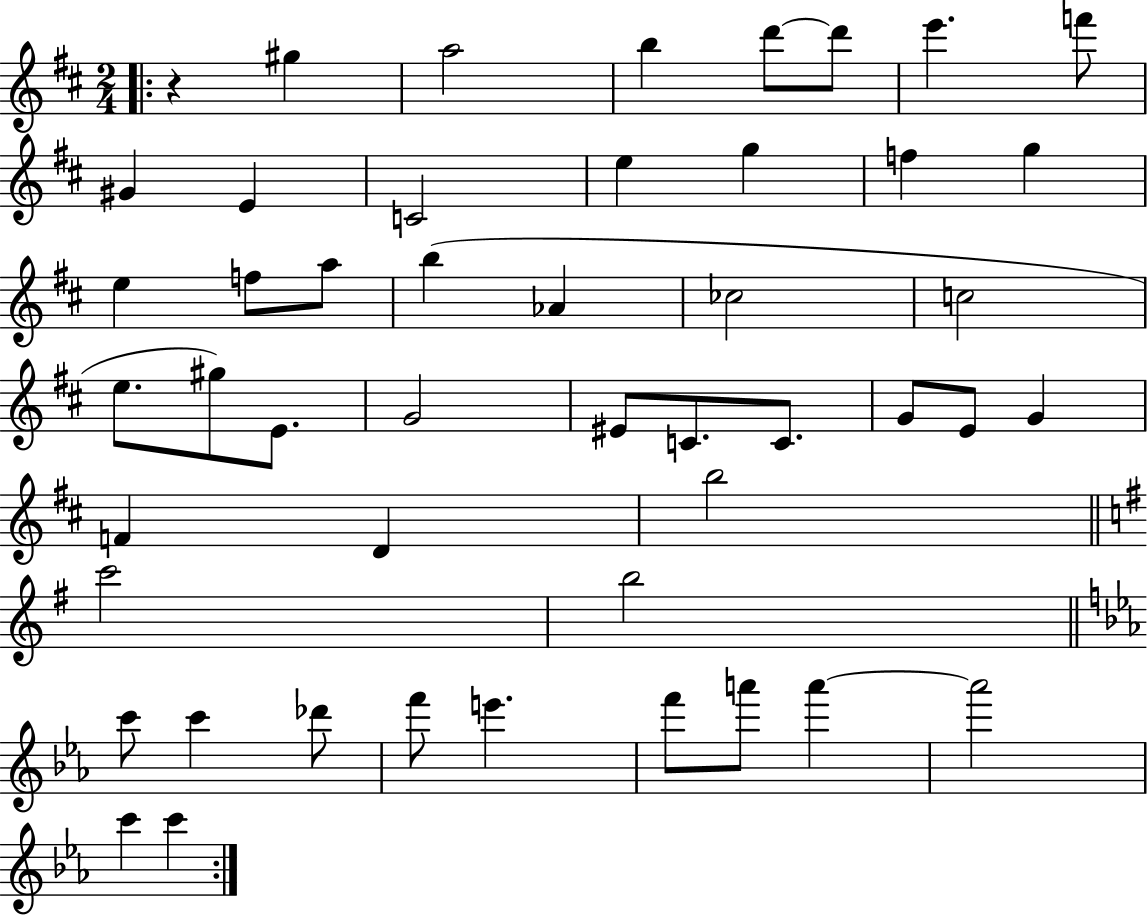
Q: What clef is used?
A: treble